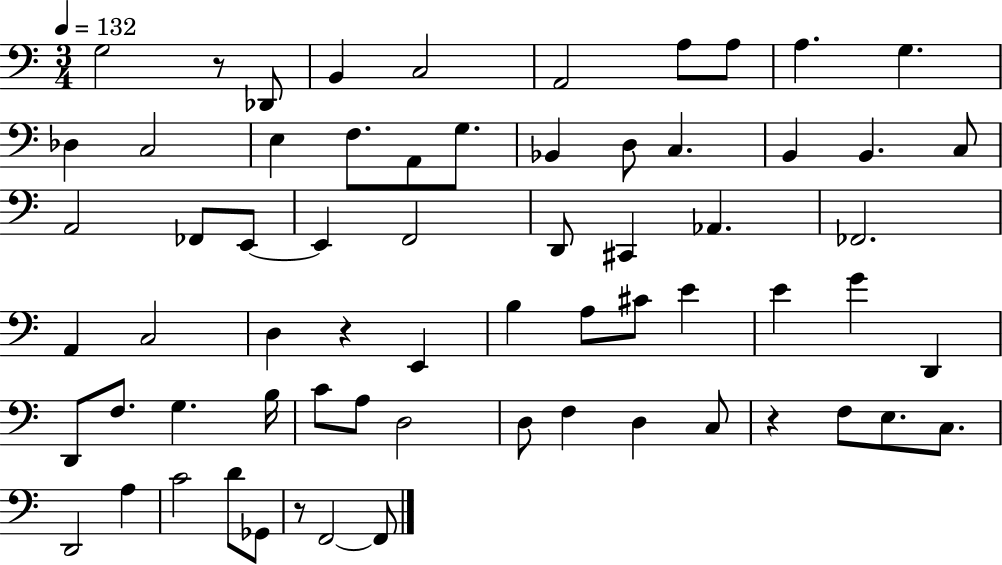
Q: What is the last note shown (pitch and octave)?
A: F2